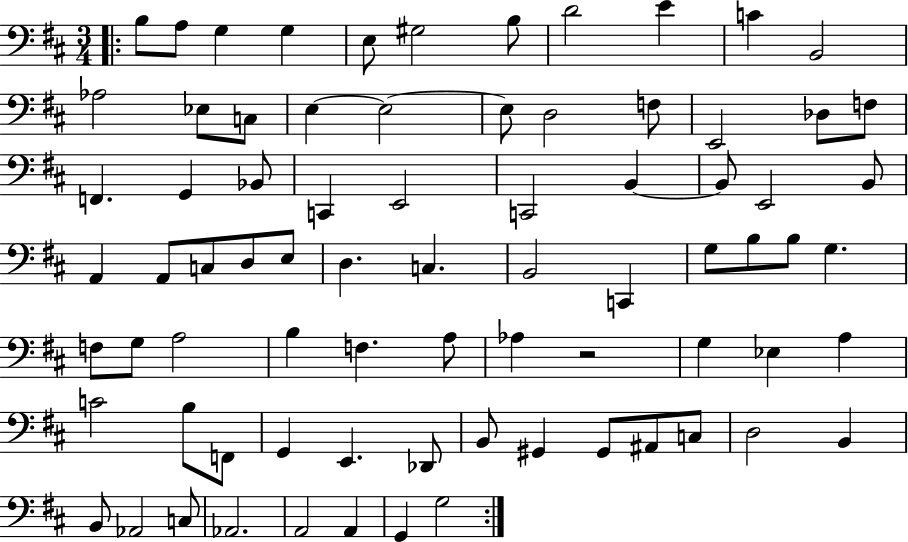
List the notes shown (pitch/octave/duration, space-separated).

B3/e A3/e G3/q G3/q E3/e G#3/h B3/e D4/h E4/q C4/q B2/h Ab3/h Eb3/e C3/e E3/q E3/h E3/e D3/h F3/e E2/h Db3/e F3/e F2/q. G2/q Bb2/e C2/q E2/h C2/h B2/q B2/e E2/h B2/e A2/q A2/e C3/e D3/e E3/e D3/q. C3/q. B2/h C2/q G3/e B3/e B3/e G3/q. F3/e G3/e A3/h B3/q F3/q. A3/e Ab3/q R/h G3/q Eb3/q A3/q C4/h B3/e F2/e G2/q E2/q. Db2/e B2/e G#2/q G#2/e A#2/e C3/e D3/h B2/q B2/e Ab2/h C3/e Ab2/h. A2/h A2/q G2/q G3/h